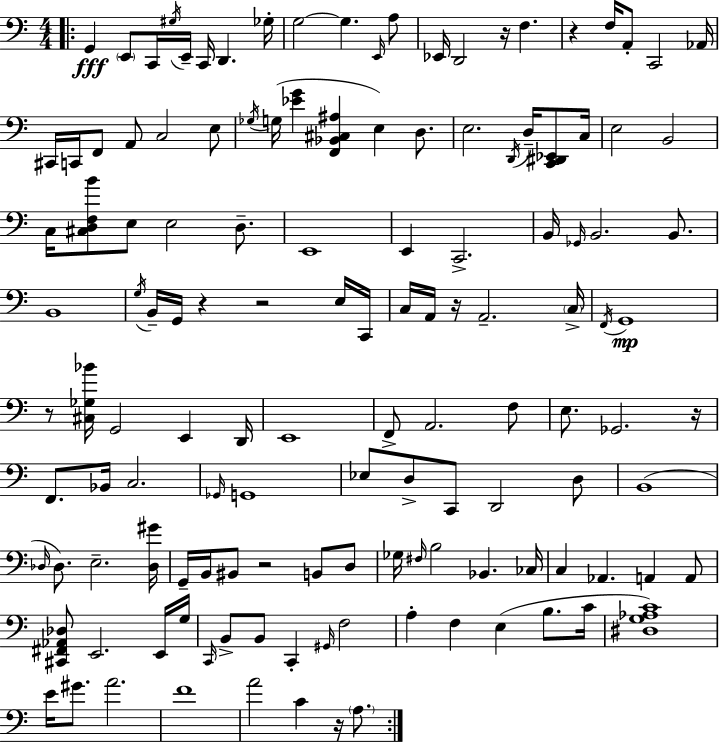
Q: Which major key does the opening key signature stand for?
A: C major